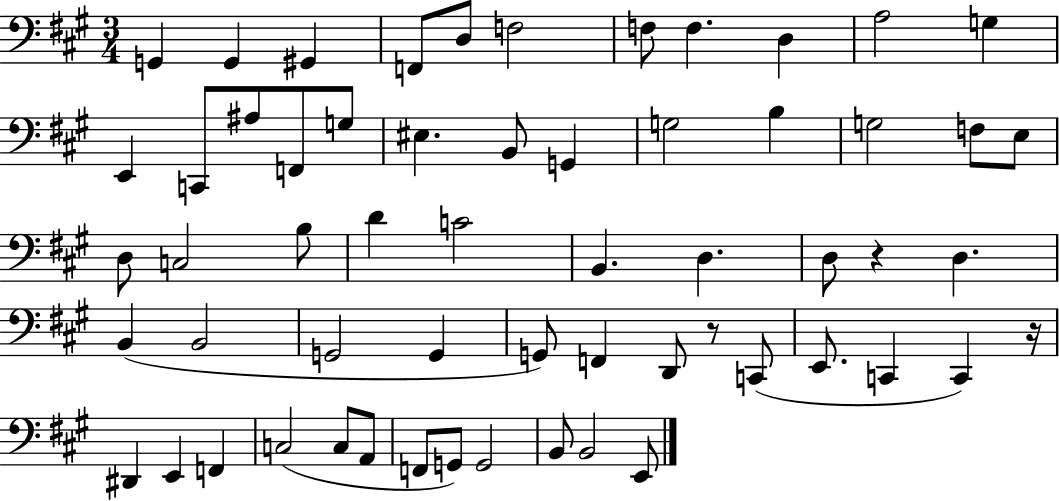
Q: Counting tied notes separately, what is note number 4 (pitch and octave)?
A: F2